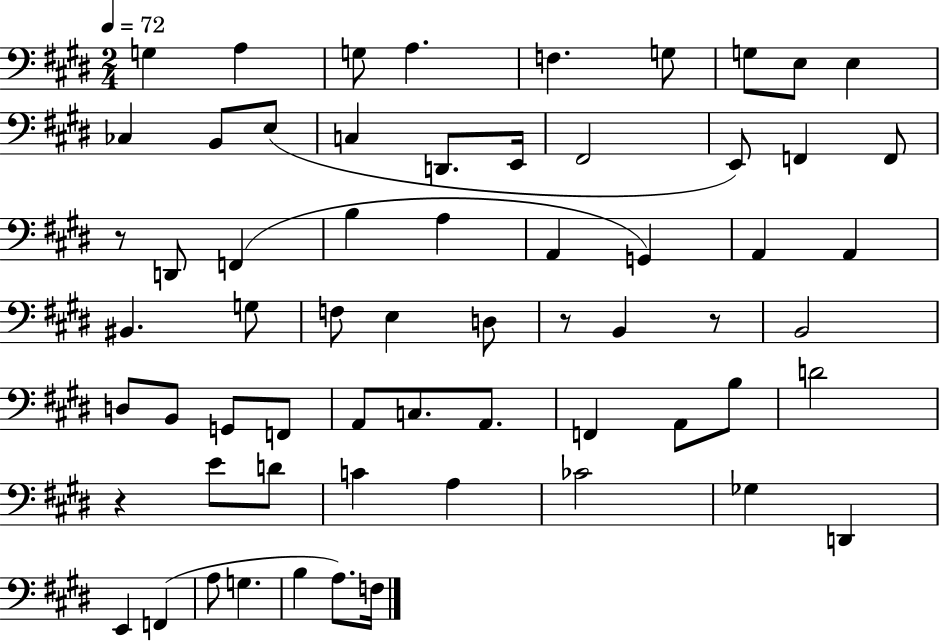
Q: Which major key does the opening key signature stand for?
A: E major